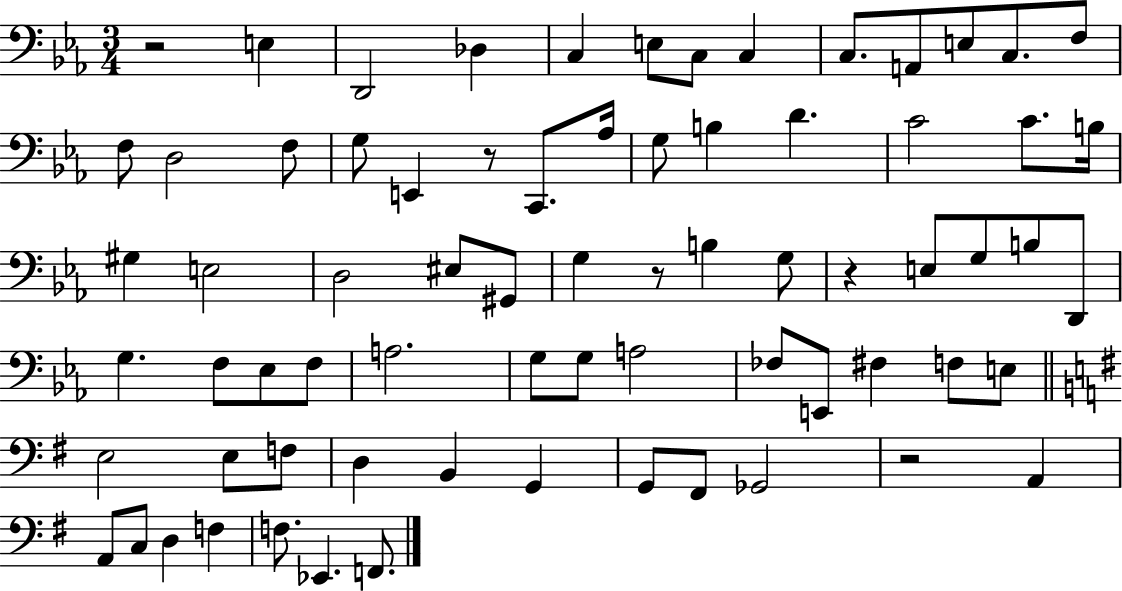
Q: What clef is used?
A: bass